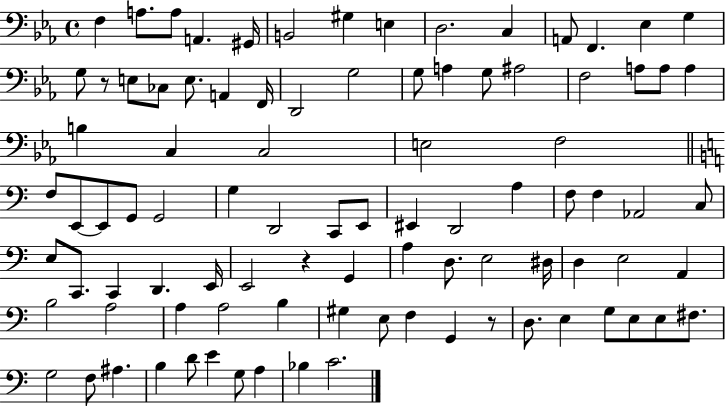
{
  \clef bass
  \time 4/4
  \defaultTimeSignature
  \key ees \major
  f4 a8. a8 a,4. gis,16 | b,2 gis4 e4 | d2. c4 | a,8 f,4. ees4 g4 | \break g8 r8 e8 ces8 e8. a,4 f,16 | d,2 g2 | g8 a4 g8 ais2 | f2 a8 a8 a4 | \break b4 c4 c2 | e2 f2 | \bar "||" \break \key c \major f8 e,8~ e,8 g,8 g,2 | g4 d,2 c,8 e,8 | eis,4 d,2 a4 | f8 f4 aes,2 c8 | \break e8 c,8. c,4 d,4. e,16 | e,2 r4 g,4 | a4 d8. e2 dis16 | d4 e2 a,4 | \break b2 a2 | a4 a2 b4 | gis4 e8 f4 g,4 r8 | d8. e4 g8 e8 e8 fis8. | \break g2 f8 ais4. | b4 d'8 e'4 g8 a4 | bes4 c'2. | \bar "|."
}